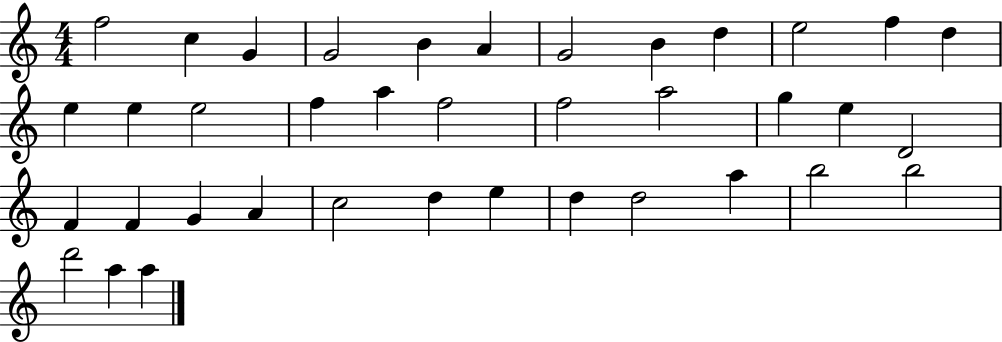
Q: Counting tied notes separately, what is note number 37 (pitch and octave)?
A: A5